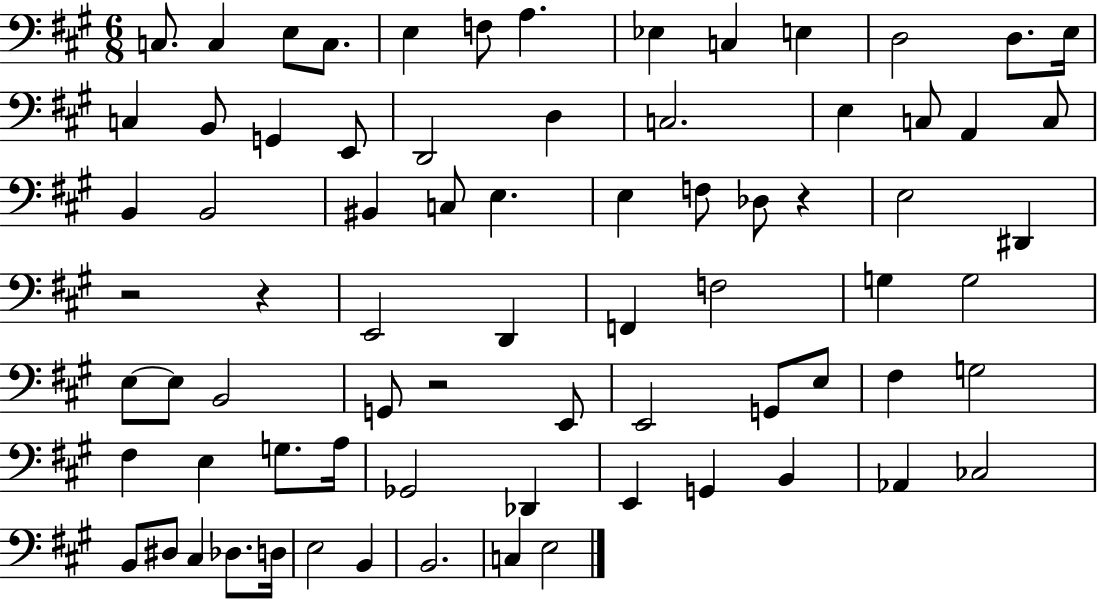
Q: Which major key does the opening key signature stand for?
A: A major